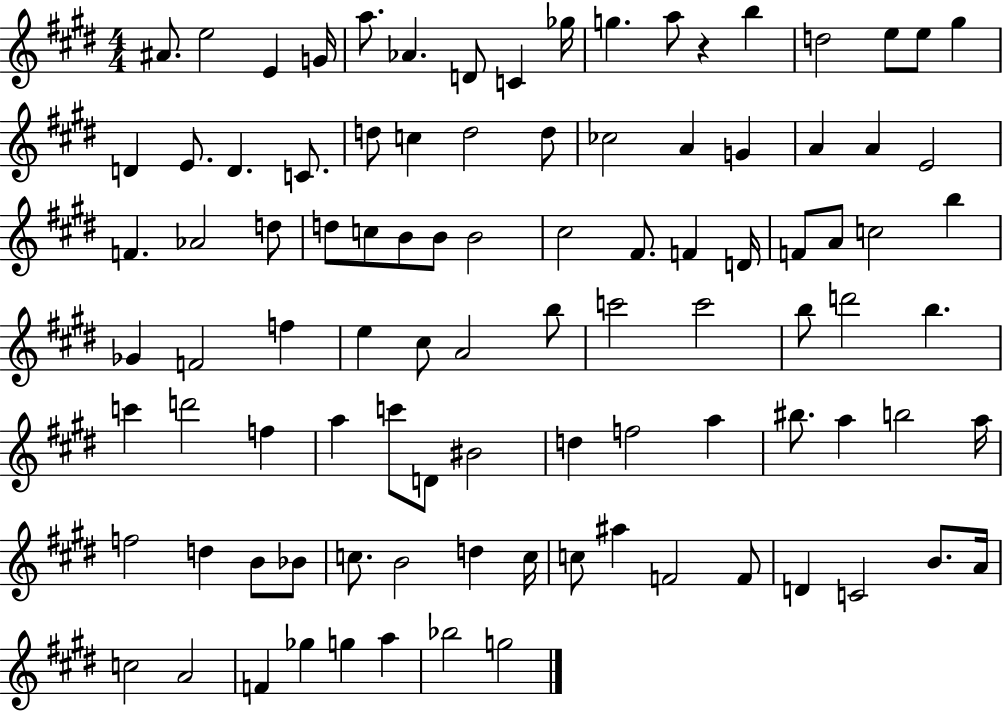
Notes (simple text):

A#4/e. E5/h E4/q G4/s A5/e. Ab4/q. D4/e C4/q Gb5/s G5/q. A5/e R/q B5/q D5/h E5/e E5/e G#5/q D4/q E4/e. D4/q. C4/e. D5/e C5/q D5/h D5/e Cb5/h A4/q G4/q A4/q A4/q E4/h F4/q. Ab4/h D5/e D5/e C5/e B4/e B4/e B4/h C#5/h F#4/e. F4/q D4/s F4/e A4/e C5/h B5/q Gb4/q F4/h F5/q E5/q C#5/e A4/h B5/e C6/h C6/h B5/e D6/h B5/q. C6/q D6/h F5/q A5/q C6/e D4/e B#4/h D5/q F5/h A5/q B#5/e. A5/q B5/h A5/s F5/h D5/q B4/e Bb4/e C5/e. B4/h D5/q C5/s C5/e A#5/q F4/h F4/e D4/q C4/h B4/e. A4/s C5/h A4/h F4/q Gb5/q G5/q A5/q Bb5/h G5/h